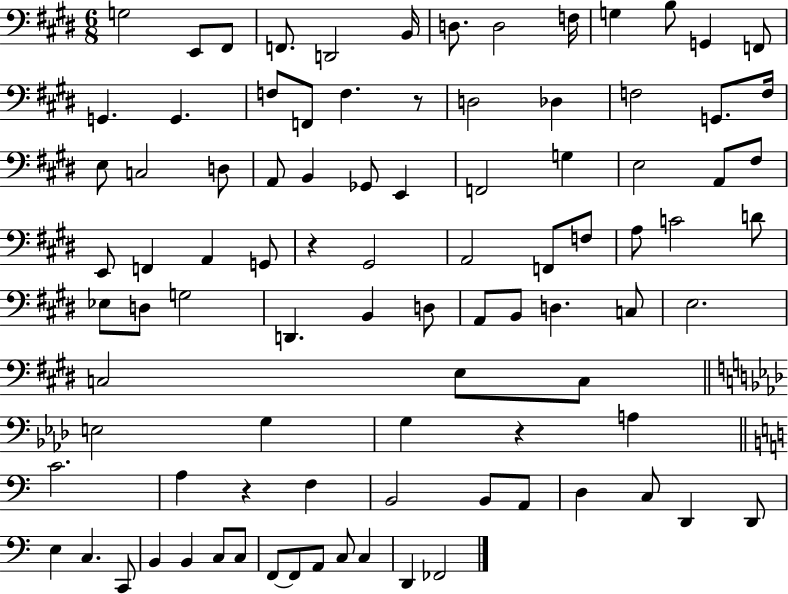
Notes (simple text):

G3/h E2/e F#2/e F2/e. D2/h B2/s D3/e. D3/h F3/s G3/q B3/e G2/q F2/e G2/q. G2/q. F3/e F2/e F3/q. R/e D3/h Db3/q F3/h G2/e. F3/s E3/e C3/h D3/e A2/e B2/q Gb2/e E2/q F2/h G3/q E3/h A2/e F#3/e E2/e F2/q A2/q G2/e R/q G#2/h A2/h F2/e F3/e A3/e C4/h D4/e Eb3/e D3/e G3/h D2/q. B2/q D3/e A2/e B2/e D3/q. C3/e E3/h. C3/h E3/e C3/e E3/h G3/q G3/q R/q A3/q C4/h. A3/q R/q F3/q B2/h B2/e A2/e D3/q C3/e D2/q D2/e E3/q C3/q. C2/e B2/q B2/q C3/e C3/e F2/e F2/e A2/e C3/e C3/q D2/q Fb2/h